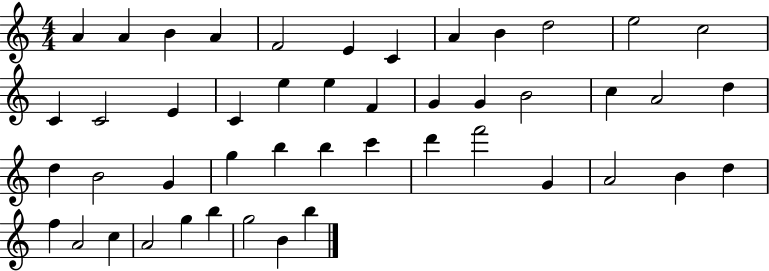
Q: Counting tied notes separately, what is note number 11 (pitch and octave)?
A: E5